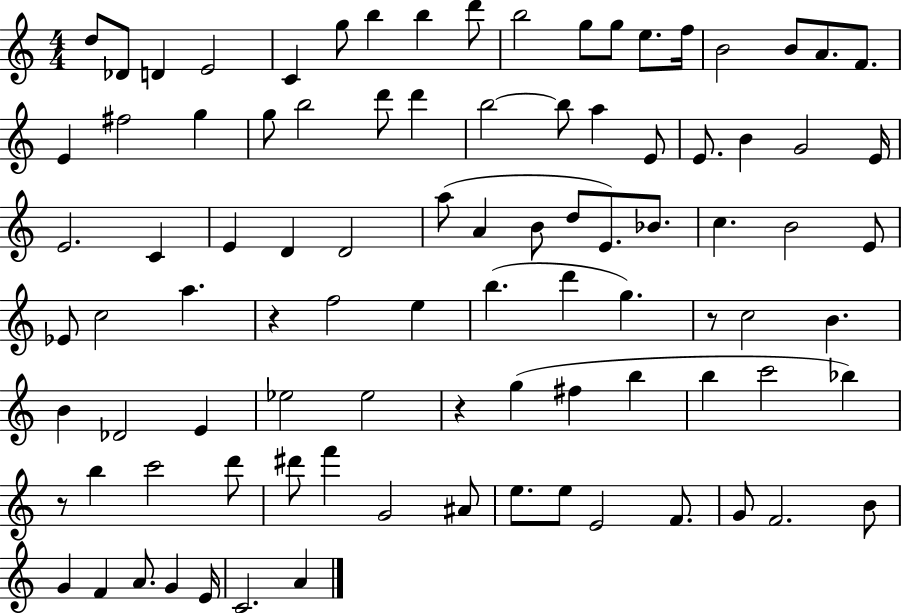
D5/e Db4/e D4/q E4/h C4/q G5/e B5/q B5/q D6/e B5/h G5/e G5/e E5/e. F5/s B4/h B4/e A4/e. F4/e. E4/q F#5/h G5/q G5/e B5/h D6/e D6/q B5/h B5/e A5/q E4/e E4/e. B4/q G4/h E4/s E4/h. C4/q E4/q D4/q D4/h A5/e A4/q B4/e D5/e E4/e. Bb4/e. C5/q. B4/h E4/e Eb4/e C5/h A5/q. R/q F5/h E5/q B5/q. D6/q G5/q. R/e C5/h B4/q. B4/q Db4/h E4/q Eb5/h Eb5/h R/q G5/q F#5/q B5/q B5/q C6/h Bb5/q R/e B5/q C6/h D6/e D#6/e F6/q G4/h A#4/e E5/e. E5/e E4/h F4/e. G4/e F4/h. B4/e G4/q F4/q A4/e. G4/q E4/s C4/h. A4/q